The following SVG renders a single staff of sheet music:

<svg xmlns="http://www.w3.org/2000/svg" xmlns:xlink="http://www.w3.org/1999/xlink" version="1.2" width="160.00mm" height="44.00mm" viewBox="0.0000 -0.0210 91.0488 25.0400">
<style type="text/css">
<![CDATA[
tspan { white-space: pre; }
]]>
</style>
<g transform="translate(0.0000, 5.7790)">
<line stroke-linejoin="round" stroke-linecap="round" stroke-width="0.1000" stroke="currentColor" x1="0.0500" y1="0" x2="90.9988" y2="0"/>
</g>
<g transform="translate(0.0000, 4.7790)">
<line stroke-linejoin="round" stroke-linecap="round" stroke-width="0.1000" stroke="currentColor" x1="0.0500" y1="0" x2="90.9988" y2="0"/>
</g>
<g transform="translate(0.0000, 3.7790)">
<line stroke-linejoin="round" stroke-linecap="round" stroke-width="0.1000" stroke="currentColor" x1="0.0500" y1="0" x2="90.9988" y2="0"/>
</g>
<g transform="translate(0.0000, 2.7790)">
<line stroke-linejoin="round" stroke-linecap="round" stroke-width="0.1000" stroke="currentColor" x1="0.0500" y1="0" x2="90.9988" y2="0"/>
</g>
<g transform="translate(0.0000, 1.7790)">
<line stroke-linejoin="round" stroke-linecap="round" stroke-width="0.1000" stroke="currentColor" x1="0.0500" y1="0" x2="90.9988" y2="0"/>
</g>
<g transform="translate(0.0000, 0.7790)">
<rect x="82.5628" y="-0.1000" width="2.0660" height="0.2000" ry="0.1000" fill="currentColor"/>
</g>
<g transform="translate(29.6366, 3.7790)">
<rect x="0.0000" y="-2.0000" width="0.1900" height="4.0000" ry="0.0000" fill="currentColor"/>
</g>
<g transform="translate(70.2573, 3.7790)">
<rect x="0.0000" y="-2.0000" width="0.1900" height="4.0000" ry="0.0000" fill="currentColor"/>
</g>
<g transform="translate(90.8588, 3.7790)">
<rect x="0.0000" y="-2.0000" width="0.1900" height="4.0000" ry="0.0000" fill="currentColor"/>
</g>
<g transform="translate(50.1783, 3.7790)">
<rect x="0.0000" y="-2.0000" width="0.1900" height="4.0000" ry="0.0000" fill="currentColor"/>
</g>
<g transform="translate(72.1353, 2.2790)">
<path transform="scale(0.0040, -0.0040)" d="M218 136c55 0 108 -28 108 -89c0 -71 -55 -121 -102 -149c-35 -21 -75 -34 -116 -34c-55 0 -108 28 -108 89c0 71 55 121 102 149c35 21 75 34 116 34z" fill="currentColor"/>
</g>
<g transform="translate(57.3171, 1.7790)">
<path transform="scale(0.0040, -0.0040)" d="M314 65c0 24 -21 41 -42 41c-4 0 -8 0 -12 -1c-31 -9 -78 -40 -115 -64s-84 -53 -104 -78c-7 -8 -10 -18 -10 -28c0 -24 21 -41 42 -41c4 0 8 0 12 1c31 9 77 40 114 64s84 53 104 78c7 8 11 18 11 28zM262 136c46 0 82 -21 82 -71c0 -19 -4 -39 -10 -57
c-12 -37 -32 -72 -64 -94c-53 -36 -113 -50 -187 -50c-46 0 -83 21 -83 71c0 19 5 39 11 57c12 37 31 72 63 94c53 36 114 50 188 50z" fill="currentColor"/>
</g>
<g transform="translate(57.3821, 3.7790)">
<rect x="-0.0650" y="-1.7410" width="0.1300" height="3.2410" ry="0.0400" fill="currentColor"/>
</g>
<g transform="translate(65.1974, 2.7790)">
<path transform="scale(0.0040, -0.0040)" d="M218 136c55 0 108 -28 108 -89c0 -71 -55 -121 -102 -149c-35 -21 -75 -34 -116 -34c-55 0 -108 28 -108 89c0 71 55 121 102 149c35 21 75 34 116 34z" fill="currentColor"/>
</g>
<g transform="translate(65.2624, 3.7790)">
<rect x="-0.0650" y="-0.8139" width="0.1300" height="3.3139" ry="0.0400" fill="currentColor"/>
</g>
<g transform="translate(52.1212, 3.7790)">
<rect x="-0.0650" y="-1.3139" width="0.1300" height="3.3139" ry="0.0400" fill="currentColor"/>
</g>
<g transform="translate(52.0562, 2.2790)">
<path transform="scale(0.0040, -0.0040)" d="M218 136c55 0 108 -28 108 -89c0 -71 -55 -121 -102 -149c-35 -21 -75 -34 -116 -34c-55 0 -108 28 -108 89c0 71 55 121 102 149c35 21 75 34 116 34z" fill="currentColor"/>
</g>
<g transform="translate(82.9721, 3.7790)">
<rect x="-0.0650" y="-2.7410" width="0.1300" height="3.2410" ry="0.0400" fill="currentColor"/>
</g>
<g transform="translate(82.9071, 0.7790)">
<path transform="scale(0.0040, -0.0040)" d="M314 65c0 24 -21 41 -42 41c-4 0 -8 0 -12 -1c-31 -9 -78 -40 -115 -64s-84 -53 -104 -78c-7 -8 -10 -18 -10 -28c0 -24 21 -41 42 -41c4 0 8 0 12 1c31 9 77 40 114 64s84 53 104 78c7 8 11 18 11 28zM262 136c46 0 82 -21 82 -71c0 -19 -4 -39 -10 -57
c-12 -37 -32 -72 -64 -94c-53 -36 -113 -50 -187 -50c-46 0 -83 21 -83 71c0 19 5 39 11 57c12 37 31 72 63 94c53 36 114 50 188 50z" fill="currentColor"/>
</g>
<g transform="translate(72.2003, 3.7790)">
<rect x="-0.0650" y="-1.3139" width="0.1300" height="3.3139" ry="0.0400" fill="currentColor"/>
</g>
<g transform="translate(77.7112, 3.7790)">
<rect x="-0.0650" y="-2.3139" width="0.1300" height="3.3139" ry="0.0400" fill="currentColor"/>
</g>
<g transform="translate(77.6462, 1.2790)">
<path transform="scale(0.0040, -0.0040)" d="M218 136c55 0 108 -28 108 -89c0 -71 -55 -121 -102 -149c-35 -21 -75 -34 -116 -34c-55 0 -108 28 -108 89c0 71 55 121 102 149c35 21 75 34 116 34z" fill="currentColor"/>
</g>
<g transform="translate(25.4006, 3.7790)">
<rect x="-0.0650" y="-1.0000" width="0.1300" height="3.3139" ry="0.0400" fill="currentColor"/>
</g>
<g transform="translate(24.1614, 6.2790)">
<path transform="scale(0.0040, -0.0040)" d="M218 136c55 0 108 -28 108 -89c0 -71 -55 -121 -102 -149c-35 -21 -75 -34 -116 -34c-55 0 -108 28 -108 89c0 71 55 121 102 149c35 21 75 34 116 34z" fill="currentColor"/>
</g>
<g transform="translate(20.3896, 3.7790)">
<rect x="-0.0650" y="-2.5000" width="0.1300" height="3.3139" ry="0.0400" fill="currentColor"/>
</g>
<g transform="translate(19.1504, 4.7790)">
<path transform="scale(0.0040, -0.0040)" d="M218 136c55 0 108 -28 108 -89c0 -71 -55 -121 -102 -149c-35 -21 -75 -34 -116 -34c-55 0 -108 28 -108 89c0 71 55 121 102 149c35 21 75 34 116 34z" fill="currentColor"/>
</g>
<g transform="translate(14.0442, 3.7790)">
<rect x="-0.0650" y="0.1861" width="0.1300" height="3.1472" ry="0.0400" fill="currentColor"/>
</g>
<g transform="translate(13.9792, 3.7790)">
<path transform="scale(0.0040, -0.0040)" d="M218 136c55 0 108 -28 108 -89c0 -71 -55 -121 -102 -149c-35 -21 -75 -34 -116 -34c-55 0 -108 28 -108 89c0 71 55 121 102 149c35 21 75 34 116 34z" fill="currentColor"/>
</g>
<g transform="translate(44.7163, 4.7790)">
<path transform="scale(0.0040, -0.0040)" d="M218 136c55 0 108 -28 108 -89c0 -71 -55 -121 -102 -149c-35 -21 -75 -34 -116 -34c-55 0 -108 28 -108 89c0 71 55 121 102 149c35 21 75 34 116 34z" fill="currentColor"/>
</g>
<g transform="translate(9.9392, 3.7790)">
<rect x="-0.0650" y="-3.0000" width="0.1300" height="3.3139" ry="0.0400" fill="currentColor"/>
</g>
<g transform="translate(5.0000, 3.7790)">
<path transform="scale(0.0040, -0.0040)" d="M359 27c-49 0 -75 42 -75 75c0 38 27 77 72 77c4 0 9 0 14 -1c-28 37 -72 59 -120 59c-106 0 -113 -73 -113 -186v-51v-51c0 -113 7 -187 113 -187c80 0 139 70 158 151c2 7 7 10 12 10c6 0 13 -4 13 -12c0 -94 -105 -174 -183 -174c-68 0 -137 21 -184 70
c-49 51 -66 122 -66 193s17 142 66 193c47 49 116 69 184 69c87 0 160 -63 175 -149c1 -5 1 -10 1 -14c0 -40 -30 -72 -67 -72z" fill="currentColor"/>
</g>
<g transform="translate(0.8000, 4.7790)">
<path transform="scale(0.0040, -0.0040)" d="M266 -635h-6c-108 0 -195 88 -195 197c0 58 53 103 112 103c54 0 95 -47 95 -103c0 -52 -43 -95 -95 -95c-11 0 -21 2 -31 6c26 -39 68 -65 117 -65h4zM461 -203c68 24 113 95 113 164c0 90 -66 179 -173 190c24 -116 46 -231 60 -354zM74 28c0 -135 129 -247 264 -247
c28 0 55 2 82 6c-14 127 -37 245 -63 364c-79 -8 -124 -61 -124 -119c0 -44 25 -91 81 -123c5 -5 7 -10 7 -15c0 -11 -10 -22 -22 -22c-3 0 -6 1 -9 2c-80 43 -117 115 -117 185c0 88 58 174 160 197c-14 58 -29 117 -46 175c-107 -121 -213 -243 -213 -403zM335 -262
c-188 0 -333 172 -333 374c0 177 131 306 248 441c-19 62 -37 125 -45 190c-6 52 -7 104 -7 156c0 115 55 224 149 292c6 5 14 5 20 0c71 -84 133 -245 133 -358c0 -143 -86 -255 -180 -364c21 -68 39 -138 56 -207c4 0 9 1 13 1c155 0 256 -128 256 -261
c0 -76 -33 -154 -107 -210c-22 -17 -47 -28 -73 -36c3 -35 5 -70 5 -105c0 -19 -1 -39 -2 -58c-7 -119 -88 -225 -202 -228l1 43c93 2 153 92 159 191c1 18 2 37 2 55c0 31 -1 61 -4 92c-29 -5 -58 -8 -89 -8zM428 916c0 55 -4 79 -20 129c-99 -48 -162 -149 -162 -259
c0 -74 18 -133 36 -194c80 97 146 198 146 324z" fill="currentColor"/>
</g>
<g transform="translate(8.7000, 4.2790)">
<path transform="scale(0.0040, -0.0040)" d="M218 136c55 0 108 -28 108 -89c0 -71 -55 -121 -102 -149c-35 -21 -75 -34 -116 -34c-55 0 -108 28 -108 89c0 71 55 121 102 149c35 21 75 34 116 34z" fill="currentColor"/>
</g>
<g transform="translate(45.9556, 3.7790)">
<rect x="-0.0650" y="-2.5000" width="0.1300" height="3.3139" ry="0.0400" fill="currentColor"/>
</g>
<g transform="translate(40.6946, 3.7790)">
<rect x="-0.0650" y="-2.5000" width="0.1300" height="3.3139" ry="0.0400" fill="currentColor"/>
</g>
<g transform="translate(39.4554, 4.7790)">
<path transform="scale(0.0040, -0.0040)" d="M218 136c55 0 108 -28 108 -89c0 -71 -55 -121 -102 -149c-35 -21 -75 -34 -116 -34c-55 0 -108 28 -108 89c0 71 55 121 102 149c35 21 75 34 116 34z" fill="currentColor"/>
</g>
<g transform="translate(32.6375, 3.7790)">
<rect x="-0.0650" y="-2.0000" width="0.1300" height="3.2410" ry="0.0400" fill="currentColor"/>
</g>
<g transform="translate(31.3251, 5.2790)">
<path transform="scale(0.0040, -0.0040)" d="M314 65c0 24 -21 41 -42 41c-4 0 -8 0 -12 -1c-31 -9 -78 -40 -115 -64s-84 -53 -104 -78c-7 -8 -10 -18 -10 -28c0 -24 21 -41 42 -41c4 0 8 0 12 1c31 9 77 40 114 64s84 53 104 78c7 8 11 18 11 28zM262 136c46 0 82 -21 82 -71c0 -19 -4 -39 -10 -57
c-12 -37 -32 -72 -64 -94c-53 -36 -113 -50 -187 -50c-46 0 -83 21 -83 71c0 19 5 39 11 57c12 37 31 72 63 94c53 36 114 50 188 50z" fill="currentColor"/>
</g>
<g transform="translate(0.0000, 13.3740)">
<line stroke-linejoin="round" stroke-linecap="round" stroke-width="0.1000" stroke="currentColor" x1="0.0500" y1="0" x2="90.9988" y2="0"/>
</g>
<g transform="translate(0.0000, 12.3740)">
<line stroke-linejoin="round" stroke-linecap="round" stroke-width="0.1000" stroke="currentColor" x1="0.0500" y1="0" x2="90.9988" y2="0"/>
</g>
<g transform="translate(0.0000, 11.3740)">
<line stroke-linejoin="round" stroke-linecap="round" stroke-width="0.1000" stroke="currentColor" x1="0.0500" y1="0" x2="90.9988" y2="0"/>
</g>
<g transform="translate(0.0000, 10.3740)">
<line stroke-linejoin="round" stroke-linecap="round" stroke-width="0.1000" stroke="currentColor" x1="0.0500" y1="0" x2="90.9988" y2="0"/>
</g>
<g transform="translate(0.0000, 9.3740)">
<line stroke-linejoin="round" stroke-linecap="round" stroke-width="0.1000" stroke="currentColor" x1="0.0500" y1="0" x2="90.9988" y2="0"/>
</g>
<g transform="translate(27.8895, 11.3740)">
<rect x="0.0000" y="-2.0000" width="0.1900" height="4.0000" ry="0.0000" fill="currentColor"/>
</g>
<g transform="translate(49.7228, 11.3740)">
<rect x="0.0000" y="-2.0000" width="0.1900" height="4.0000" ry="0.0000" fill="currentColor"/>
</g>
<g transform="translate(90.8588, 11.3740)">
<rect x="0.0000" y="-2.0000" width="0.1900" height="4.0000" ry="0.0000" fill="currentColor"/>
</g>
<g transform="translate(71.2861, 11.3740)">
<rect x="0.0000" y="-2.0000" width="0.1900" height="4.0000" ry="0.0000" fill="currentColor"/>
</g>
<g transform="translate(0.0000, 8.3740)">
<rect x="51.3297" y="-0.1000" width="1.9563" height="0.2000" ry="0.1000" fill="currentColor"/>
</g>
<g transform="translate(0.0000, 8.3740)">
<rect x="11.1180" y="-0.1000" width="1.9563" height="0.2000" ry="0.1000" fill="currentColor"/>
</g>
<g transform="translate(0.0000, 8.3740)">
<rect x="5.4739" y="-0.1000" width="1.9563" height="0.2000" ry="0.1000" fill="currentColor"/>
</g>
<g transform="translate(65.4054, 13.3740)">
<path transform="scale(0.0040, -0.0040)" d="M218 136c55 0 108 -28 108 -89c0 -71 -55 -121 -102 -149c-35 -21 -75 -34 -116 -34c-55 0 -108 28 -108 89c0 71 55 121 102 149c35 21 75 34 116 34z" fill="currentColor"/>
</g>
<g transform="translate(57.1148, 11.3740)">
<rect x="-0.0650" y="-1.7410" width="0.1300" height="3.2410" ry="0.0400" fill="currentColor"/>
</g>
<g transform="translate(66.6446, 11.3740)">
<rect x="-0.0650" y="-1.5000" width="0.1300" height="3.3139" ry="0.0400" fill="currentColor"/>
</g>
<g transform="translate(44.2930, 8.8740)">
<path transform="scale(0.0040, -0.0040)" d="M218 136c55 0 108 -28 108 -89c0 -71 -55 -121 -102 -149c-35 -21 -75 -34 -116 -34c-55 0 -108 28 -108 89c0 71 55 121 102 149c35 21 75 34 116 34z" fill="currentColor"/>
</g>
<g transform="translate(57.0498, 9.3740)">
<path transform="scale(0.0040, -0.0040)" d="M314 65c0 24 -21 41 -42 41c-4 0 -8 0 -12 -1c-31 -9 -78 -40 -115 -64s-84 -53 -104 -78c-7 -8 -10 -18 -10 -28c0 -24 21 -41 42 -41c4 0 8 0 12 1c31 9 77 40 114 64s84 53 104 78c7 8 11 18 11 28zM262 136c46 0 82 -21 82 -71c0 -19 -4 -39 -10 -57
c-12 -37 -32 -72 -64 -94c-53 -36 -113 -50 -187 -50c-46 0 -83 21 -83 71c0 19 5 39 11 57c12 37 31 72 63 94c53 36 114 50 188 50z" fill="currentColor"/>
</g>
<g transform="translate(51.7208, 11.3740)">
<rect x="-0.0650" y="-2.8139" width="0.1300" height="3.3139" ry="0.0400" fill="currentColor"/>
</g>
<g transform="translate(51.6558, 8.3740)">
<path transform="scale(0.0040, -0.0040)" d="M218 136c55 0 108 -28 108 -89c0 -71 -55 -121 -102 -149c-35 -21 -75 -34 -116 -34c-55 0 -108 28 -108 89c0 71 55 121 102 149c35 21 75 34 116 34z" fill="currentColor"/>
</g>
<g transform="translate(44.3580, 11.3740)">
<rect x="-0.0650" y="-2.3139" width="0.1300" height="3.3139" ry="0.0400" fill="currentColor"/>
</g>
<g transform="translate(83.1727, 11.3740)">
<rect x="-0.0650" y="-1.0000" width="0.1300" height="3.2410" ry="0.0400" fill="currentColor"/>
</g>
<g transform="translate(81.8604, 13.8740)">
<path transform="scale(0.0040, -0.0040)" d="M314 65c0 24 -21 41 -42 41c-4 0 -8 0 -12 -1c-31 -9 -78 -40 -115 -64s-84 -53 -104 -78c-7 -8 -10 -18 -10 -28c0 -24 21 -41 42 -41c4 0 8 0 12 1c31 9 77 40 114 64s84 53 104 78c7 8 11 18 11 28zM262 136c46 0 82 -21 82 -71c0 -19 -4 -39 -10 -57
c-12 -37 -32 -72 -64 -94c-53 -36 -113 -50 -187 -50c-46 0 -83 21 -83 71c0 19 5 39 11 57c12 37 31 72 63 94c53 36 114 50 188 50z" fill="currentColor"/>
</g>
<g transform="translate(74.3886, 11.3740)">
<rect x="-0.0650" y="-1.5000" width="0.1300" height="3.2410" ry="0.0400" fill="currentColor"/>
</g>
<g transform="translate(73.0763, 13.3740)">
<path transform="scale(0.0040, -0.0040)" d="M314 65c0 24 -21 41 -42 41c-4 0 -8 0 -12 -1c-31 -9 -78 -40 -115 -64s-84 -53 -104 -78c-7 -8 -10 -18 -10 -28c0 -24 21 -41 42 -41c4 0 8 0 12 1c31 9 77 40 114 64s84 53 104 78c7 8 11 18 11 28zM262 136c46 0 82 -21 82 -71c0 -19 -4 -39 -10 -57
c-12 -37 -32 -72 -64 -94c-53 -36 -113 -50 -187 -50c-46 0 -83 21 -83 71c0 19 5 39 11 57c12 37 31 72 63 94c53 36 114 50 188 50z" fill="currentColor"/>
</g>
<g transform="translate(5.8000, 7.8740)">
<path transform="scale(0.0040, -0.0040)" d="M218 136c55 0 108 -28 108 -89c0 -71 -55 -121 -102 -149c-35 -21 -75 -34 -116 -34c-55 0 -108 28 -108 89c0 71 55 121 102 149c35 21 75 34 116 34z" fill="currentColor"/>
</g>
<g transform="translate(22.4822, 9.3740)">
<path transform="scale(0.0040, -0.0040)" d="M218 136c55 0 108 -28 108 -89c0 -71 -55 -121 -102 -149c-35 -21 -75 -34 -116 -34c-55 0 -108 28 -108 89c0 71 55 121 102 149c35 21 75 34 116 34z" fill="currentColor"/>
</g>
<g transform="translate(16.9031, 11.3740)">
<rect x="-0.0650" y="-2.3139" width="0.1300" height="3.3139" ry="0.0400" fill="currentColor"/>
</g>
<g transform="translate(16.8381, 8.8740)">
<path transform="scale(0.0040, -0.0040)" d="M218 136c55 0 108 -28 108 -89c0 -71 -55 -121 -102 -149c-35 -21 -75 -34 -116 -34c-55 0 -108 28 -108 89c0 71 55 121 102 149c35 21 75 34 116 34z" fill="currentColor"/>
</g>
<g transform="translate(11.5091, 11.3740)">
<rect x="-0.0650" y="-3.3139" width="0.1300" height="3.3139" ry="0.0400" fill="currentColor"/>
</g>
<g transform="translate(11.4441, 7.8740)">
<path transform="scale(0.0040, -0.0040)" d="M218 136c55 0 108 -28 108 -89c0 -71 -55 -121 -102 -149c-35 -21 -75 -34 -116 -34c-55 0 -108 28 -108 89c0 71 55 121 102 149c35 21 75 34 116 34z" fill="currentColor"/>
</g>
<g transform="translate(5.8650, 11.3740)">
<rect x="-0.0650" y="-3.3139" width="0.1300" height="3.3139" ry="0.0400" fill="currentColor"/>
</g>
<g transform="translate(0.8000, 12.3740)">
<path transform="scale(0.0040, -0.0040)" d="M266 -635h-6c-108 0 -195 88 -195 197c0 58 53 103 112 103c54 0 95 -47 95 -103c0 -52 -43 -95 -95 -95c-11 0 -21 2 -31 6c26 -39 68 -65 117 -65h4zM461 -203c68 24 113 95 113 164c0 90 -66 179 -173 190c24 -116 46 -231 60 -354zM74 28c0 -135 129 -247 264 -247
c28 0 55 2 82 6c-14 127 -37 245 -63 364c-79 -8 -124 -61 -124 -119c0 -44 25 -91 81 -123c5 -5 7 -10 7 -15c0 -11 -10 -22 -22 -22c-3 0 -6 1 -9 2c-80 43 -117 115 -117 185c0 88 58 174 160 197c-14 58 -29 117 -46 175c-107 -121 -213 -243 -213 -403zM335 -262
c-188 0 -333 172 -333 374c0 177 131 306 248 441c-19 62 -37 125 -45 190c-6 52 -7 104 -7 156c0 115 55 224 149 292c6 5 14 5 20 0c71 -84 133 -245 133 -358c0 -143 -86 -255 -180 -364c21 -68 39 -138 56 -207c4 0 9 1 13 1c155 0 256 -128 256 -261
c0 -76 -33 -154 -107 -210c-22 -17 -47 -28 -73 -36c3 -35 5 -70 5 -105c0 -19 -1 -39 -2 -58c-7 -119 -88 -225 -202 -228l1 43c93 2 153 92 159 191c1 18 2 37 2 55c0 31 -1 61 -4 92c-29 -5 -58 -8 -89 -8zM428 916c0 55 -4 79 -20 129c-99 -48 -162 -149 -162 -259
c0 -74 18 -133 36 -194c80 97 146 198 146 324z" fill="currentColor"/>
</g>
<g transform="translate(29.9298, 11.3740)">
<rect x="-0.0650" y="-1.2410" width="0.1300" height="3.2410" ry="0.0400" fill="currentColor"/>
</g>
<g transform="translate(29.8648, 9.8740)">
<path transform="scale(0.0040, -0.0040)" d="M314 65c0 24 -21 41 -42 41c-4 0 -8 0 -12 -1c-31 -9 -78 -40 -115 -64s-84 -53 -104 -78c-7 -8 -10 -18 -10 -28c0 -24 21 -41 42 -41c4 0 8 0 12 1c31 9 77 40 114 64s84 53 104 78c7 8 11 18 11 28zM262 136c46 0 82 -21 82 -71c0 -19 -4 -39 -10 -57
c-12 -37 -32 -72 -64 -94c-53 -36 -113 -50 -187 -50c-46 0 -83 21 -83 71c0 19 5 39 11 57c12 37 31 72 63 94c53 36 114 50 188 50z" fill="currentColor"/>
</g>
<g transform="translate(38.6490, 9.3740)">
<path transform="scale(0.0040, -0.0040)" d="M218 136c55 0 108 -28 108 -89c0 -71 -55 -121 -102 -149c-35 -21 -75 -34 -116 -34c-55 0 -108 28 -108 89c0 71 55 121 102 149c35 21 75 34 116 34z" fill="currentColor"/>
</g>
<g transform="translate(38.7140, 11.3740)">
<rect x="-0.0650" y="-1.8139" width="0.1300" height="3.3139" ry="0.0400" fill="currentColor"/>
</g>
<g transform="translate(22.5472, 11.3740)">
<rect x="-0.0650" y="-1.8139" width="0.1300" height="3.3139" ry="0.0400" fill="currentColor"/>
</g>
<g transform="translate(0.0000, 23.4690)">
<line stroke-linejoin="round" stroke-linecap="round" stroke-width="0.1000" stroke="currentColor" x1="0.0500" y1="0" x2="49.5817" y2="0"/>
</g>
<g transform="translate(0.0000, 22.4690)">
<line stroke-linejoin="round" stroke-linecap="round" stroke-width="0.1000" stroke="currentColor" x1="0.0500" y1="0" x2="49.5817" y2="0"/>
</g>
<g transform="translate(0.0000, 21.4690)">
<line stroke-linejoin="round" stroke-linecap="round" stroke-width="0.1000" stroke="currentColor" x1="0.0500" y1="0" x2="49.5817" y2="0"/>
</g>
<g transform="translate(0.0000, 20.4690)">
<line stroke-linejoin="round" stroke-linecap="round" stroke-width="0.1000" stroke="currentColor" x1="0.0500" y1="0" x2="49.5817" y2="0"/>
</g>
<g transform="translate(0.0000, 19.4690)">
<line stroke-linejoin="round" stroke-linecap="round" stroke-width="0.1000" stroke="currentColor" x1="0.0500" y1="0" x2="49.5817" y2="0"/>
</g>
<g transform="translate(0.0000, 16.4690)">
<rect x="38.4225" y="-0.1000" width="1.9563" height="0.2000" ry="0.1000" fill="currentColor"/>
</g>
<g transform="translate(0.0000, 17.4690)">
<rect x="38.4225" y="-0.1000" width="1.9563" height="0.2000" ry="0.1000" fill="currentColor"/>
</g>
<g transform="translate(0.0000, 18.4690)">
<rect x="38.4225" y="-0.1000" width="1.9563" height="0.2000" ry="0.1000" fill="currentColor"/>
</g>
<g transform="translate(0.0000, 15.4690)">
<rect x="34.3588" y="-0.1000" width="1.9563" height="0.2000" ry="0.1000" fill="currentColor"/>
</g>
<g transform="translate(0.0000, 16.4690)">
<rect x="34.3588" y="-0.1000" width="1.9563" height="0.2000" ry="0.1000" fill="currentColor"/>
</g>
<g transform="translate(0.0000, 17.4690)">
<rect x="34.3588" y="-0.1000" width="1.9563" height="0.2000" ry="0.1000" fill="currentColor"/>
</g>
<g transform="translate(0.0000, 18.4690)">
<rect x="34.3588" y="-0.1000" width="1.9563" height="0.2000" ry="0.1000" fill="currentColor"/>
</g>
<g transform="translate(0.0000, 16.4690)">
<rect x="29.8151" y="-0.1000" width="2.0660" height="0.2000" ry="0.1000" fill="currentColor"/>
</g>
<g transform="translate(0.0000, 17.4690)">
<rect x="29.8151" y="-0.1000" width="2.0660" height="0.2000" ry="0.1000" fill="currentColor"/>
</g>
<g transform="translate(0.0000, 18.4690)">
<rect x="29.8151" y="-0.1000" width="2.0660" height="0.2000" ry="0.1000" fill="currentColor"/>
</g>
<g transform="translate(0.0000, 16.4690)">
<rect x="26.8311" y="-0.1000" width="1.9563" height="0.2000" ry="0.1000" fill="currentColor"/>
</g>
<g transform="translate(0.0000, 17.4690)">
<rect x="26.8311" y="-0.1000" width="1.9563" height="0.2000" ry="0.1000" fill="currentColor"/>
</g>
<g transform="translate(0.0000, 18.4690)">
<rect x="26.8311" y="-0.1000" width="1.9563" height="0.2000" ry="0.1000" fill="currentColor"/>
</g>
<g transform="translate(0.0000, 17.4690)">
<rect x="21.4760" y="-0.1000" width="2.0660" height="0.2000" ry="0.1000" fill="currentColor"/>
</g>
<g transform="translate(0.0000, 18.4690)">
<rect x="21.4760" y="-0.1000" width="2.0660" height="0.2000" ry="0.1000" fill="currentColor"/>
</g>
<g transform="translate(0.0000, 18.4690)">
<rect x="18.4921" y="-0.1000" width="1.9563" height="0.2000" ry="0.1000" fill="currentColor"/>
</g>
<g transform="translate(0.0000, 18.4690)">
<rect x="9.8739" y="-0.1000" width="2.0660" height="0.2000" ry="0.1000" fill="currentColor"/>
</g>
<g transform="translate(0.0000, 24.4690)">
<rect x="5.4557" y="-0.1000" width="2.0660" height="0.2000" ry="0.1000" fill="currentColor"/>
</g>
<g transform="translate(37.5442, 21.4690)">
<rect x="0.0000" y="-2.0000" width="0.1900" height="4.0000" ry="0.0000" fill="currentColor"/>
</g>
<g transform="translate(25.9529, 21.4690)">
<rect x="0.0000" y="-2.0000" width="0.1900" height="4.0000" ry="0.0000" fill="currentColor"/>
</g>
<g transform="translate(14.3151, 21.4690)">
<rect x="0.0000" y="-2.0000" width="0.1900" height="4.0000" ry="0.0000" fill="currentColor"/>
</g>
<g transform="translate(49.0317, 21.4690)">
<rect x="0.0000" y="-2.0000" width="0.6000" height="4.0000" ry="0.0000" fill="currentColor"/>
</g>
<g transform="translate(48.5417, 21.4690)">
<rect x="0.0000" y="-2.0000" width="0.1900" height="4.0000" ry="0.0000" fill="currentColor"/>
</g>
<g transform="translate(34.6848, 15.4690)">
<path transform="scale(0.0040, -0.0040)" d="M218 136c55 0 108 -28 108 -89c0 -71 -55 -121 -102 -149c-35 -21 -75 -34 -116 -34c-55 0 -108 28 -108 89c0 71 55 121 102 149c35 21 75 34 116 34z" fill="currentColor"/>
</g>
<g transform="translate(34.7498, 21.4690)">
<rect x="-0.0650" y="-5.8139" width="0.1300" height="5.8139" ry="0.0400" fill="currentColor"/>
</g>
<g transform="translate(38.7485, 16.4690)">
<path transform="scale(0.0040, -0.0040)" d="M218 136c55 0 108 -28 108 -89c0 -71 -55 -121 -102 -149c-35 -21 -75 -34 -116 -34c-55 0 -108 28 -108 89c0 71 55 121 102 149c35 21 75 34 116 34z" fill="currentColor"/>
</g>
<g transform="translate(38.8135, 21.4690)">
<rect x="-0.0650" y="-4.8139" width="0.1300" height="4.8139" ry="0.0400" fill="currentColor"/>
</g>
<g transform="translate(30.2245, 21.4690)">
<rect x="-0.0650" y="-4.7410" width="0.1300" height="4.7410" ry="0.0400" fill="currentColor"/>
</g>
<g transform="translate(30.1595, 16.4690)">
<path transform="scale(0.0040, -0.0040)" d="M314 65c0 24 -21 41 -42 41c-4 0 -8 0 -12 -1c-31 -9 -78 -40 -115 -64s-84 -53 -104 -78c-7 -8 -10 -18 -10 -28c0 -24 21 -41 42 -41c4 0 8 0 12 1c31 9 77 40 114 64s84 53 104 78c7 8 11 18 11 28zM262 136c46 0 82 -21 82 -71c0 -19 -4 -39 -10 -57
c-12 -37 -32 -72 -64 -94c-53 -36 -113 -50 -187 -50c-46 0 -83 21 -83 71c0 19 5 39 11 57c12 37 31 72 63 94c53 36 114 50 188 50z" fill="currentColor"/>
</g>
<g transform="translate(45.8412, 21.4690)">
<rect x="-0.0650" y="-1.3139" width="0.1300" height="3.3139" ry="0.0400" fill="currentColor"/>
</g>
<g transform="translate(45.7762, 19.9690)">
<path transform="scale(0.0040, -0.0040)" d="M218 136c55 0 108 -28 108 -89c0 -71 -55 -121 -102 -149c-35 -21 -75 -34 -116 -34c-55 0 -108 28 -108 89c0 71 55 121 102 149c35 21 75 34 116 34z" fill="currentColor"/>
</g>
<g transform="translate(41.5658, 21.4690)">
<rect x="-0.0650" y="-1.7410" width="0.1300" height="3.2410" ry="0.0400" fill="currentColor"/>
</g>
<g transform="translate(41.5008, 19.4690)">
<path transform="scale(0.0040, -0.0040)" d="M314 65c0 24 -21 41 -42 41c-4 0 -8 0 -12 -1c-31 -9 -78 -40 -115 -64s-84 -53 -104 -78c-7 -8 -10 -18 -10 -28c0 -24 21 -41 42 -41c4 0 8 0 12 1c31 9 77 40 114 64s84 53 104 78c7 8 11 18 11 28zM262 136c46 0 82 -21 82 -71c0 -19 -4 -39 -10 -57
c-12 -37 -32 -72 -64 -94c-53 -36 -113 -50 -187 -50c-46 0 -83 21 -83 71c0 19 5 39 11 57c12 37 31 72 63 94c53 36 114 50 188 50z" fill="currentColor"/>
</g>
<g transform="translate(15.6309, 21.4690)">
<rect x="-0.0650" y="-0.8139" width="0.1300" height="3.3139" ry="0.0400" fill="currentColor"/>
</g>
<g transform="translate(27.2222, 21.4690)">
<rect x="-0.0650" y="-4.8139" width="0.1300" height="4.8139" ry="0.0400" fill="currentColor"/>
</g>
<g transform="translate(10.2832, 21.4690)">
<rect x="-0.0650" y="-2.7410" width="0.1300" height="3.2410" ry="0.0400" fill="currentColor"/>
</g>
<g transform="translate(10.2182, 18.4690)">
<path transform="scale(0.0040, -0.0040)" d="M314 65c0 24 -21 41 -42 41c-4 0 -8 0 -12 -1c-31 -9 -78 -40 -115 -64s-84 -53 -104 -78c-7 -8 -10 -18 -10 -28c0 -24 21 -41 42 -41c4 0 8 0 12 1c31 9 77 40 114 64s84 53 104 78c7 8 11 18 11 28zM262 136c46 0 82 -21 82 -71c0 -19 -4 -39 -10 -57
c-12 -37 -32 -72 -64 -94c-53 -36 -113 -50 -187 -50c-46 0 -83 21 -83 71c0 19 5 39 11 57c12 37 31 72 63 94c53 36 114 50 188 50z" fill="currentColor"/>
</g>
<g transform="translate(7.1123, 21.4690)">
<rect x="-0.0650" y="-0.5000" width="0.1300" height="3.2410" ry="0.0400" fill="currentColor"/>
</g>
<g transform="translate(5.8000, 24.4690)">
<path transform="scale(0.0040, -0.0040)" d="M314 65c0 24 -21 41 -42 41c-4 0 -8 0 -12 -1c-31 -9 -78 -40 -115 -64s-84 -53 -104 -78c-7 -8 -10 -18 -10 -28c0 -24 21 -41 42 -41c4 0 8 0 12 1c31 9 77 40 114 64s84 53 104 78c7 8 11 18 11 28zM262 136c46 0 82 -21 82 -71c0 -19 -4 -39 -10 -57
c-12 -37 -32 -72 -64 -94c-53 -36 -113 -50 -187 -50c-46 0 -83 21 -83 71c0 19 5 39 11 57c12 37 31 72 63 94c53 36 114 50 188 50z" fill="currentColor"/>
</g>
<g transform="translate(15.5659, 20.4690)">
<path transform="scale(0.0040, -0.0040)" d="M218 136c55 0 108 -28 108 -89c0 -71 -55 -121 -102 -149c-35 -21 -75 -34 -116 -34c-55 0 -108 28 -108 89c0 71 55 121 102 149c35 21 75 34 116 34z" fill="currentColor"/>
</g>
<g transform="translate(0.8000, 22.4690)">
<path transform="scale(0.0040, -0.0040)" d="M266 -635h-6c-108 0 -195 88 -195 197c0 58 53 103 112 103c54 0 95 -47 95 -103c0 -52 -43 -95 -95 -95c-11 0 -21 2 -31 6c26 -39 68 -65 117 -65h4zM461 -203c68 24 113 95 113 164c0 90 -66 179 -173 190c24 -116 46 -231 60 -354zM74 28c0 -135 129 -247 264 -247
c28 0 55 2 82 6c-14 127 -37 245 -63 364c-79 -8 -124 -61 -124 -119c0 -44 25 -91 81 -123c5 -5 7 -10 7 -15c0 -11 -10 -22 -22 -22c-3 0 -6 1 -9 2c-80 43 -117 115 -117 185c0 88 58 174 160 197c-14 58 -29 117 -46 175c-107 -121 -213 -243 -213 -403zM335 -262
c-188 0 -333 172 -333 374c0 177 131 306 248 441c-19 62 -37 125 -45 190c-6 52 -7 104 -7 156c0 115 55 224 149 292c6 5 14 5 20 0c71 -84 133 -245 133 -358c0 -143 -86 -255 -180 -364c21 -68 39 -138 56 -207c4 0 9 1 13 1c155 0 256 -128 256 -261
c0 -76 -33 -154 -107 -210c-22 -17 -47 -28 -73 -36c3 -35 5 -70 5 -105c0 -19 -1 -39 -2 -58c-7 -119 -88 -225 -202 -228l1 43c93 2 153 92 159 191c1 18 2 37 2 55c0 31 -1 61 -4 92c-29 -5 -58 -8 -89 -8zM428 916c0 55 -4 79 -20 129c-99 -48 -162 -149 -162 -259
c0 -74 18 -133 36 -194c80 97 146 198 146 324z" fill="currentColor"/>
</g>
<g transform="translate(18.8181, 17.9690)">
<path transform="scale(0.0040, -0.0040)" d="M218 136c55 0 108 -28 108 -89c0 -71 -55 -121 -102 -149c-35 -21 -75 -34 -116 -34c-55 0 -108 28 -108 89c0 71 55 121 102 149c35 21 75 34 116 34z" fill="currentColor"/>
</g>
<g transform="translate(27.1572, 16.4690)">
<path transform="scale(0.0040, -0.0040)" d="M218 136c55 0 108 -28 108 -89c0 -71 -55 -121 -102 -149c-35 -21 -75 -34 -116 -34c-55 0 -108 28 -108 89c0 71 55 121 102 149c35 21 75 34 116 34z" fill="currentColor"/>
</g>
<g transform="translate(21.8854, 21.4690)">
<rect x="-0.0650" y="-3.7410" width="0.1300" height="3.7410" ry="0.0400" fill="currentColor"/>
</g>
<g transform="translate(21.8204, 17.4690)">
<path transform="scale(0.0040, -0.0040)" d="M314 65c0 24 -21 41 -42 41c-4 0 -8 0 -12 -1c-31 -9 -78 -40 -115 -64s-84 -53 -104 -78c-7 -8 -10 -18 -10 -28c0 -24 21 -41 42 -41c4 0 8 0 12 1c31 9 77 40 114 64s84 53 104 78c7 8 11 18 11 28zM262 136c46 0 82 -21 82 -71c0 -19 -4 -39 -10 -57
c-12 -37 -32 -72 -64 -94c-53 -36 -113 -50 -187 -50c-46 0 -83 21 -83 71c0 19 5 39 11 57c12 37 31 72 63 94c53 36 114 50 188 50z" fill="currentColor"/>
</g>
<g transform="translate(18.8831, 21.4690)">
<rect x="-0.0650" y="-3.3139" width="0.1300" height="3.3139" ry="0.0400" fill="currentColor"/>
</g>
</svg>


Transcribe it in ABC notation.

X:1
T:
M:C
L:1/8
K:C
A2 B2 G2 D2 | F4 G2 G2 | e2 f4 d2 | e2 g2 a4 |
b2 b2 g2 f2 | e4 f2 g2 | a2 f4 E2 | E4 D4 |
C4 a4 | d2 b2 c'4 | e'2 e'4 g'2 | e'2 f4 e2 |]